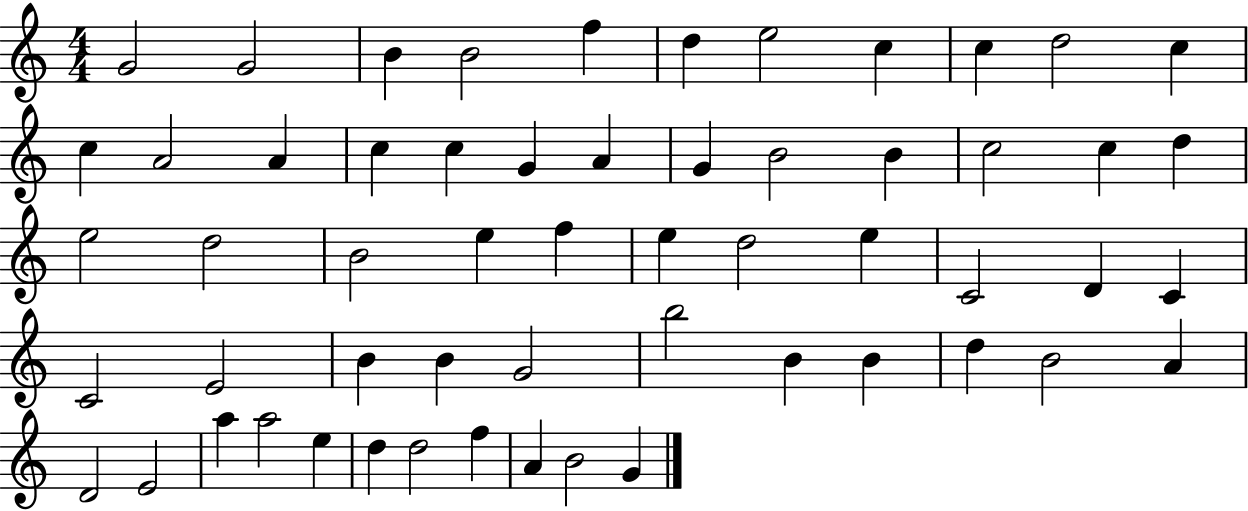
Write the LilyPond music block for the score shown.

{
  \clef treble
  \numericTimeSignature
  \time 4/4
  \key c \major
  g'2 g'2 | b'4 b'2 f''4 | d''4 e''2 c''4 | c''4 d''2 c''4 | \break c''4 a'2 a'4 | c''4 c''4 g'4 a'4 | g'4 b'2 b'4 | c''2 c''4 d''4 | \break e''2 d''2 | b'2 e''4 f''4 | e''4 d''2 e''4 | c'2 d'4 c'4 | \break c'2 e'2 | b'4 b'4 g'2 | b''2 b'4 b'4 | d''4 b'2 a'4 | \break d'2 e'2 | a''4 a''2 e''4 | d''4 d''2 f''4 | a'4 b'2 g'4 | \break \bar "|."
}